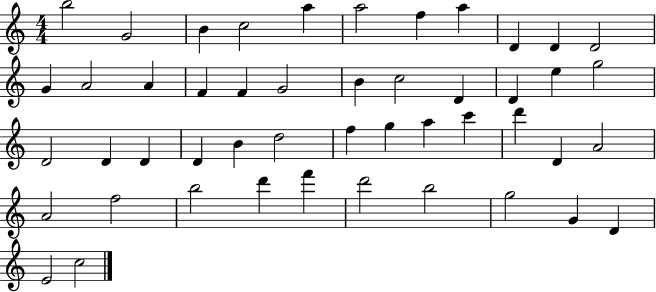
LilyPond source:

{
  \clef treble
  \numericTimeSignature
  \time 4/4
  \key c \major
  b''2 g'2 | b'4 c''2 a''4 | a''2 f''4 a''4 | d'4 d'4 d'2 | \break g'4 a'2 a'4 | f'4 f'4 g'2 | b'4 c''2 d'4 | d'4 e''4 g''2 | \break d'2 d'4 d'4 | d'4 b'4 d''2 | f''4 g''4 a''4 c'''4 | d'''4 d'4 a'2 | \break a'2 f''2 | b''2 d'''4 f'''4 | d'''2 b''2 | g''2 g'4 d'4 | \break e'2 c''2 | \bar "|."
}